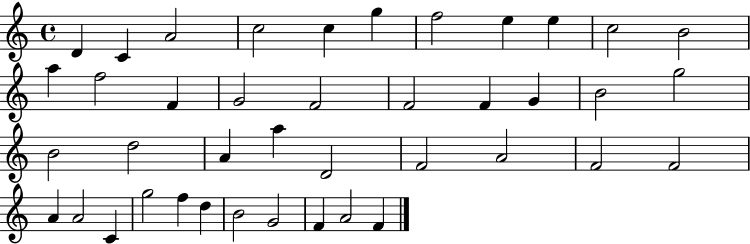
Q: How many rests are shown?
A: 0